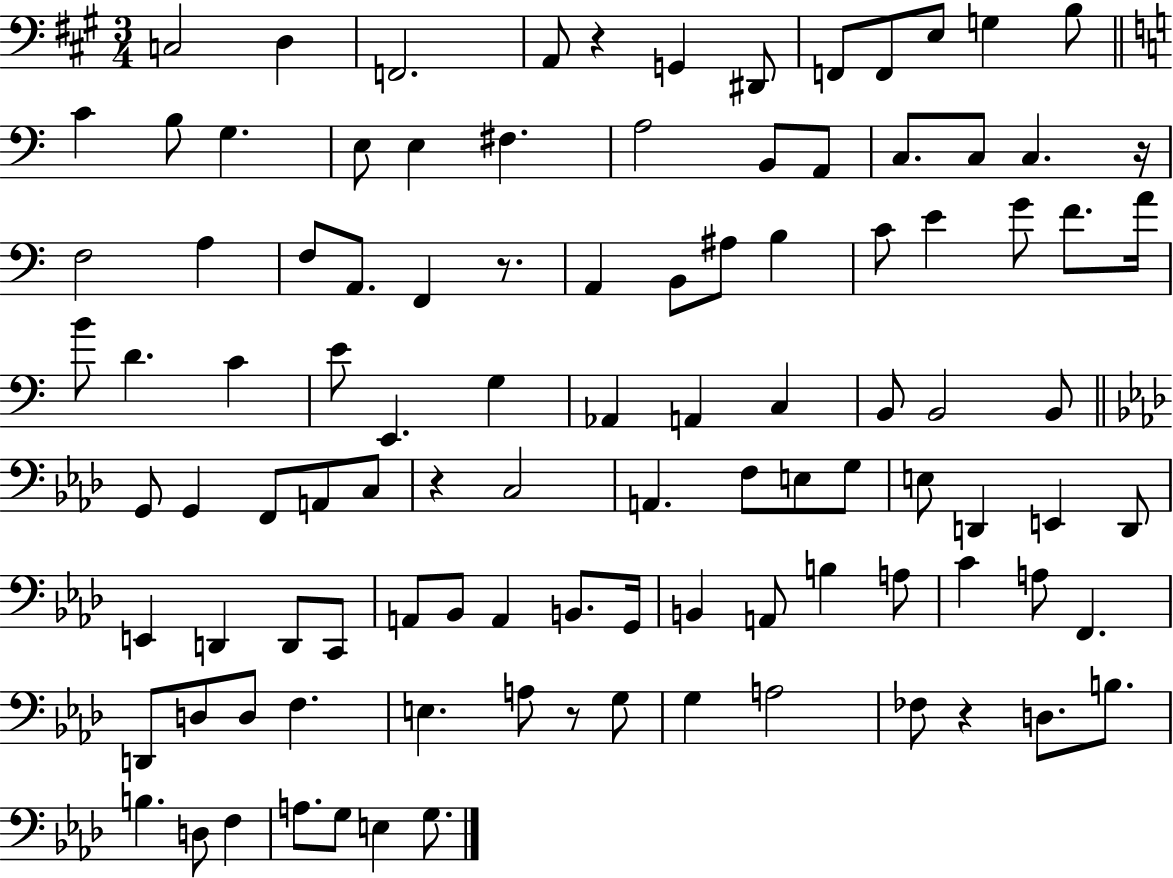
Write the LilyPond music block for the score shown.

{
  \clef bass
  \numericTimeSignature
  \time 3/4
  \key a \major
  c2 d4 | f,2. | a,8 r4 g,4 dis,8 | f,8 f,8 e8 g4 b8 | \break \bar "||" \break \key c \major c'4 b8 g4. | e8 e4 fis4. | a2 b,8 a,8 | c8. c8 c4. r16 | \break f2 a4 | f8 a,8. f,4 r8. | a,4 b,8 ais8 b4 | c'8 e'4 g'8 f'8. a'16 | \break b'8 d'4. c'4 | e'8 e,4. g4 | aes,4 a,4 c4 | b,8 b,2 b,8 | \break \bar "||" \break \key f \minor g,8 g,4 f,8 a,8 c8 | r4 c2 | a,4. f8 e8 g8 | e8 d,4 e,4 d,8 | \break e,4 d,4 d,8 c,8 | a,8 bes,8 a,4 b,8. g,16 | b,4 a,8 b4 a8 | c'4 a8 f,4. | \break d,8 d8 d8 f4. | e4. a8 r8 g8 | g4 a2 | fes8 r4 d8. b8. | \break b4. d8 f4 | a8. g8 e4 g8. | \bar "|."
}